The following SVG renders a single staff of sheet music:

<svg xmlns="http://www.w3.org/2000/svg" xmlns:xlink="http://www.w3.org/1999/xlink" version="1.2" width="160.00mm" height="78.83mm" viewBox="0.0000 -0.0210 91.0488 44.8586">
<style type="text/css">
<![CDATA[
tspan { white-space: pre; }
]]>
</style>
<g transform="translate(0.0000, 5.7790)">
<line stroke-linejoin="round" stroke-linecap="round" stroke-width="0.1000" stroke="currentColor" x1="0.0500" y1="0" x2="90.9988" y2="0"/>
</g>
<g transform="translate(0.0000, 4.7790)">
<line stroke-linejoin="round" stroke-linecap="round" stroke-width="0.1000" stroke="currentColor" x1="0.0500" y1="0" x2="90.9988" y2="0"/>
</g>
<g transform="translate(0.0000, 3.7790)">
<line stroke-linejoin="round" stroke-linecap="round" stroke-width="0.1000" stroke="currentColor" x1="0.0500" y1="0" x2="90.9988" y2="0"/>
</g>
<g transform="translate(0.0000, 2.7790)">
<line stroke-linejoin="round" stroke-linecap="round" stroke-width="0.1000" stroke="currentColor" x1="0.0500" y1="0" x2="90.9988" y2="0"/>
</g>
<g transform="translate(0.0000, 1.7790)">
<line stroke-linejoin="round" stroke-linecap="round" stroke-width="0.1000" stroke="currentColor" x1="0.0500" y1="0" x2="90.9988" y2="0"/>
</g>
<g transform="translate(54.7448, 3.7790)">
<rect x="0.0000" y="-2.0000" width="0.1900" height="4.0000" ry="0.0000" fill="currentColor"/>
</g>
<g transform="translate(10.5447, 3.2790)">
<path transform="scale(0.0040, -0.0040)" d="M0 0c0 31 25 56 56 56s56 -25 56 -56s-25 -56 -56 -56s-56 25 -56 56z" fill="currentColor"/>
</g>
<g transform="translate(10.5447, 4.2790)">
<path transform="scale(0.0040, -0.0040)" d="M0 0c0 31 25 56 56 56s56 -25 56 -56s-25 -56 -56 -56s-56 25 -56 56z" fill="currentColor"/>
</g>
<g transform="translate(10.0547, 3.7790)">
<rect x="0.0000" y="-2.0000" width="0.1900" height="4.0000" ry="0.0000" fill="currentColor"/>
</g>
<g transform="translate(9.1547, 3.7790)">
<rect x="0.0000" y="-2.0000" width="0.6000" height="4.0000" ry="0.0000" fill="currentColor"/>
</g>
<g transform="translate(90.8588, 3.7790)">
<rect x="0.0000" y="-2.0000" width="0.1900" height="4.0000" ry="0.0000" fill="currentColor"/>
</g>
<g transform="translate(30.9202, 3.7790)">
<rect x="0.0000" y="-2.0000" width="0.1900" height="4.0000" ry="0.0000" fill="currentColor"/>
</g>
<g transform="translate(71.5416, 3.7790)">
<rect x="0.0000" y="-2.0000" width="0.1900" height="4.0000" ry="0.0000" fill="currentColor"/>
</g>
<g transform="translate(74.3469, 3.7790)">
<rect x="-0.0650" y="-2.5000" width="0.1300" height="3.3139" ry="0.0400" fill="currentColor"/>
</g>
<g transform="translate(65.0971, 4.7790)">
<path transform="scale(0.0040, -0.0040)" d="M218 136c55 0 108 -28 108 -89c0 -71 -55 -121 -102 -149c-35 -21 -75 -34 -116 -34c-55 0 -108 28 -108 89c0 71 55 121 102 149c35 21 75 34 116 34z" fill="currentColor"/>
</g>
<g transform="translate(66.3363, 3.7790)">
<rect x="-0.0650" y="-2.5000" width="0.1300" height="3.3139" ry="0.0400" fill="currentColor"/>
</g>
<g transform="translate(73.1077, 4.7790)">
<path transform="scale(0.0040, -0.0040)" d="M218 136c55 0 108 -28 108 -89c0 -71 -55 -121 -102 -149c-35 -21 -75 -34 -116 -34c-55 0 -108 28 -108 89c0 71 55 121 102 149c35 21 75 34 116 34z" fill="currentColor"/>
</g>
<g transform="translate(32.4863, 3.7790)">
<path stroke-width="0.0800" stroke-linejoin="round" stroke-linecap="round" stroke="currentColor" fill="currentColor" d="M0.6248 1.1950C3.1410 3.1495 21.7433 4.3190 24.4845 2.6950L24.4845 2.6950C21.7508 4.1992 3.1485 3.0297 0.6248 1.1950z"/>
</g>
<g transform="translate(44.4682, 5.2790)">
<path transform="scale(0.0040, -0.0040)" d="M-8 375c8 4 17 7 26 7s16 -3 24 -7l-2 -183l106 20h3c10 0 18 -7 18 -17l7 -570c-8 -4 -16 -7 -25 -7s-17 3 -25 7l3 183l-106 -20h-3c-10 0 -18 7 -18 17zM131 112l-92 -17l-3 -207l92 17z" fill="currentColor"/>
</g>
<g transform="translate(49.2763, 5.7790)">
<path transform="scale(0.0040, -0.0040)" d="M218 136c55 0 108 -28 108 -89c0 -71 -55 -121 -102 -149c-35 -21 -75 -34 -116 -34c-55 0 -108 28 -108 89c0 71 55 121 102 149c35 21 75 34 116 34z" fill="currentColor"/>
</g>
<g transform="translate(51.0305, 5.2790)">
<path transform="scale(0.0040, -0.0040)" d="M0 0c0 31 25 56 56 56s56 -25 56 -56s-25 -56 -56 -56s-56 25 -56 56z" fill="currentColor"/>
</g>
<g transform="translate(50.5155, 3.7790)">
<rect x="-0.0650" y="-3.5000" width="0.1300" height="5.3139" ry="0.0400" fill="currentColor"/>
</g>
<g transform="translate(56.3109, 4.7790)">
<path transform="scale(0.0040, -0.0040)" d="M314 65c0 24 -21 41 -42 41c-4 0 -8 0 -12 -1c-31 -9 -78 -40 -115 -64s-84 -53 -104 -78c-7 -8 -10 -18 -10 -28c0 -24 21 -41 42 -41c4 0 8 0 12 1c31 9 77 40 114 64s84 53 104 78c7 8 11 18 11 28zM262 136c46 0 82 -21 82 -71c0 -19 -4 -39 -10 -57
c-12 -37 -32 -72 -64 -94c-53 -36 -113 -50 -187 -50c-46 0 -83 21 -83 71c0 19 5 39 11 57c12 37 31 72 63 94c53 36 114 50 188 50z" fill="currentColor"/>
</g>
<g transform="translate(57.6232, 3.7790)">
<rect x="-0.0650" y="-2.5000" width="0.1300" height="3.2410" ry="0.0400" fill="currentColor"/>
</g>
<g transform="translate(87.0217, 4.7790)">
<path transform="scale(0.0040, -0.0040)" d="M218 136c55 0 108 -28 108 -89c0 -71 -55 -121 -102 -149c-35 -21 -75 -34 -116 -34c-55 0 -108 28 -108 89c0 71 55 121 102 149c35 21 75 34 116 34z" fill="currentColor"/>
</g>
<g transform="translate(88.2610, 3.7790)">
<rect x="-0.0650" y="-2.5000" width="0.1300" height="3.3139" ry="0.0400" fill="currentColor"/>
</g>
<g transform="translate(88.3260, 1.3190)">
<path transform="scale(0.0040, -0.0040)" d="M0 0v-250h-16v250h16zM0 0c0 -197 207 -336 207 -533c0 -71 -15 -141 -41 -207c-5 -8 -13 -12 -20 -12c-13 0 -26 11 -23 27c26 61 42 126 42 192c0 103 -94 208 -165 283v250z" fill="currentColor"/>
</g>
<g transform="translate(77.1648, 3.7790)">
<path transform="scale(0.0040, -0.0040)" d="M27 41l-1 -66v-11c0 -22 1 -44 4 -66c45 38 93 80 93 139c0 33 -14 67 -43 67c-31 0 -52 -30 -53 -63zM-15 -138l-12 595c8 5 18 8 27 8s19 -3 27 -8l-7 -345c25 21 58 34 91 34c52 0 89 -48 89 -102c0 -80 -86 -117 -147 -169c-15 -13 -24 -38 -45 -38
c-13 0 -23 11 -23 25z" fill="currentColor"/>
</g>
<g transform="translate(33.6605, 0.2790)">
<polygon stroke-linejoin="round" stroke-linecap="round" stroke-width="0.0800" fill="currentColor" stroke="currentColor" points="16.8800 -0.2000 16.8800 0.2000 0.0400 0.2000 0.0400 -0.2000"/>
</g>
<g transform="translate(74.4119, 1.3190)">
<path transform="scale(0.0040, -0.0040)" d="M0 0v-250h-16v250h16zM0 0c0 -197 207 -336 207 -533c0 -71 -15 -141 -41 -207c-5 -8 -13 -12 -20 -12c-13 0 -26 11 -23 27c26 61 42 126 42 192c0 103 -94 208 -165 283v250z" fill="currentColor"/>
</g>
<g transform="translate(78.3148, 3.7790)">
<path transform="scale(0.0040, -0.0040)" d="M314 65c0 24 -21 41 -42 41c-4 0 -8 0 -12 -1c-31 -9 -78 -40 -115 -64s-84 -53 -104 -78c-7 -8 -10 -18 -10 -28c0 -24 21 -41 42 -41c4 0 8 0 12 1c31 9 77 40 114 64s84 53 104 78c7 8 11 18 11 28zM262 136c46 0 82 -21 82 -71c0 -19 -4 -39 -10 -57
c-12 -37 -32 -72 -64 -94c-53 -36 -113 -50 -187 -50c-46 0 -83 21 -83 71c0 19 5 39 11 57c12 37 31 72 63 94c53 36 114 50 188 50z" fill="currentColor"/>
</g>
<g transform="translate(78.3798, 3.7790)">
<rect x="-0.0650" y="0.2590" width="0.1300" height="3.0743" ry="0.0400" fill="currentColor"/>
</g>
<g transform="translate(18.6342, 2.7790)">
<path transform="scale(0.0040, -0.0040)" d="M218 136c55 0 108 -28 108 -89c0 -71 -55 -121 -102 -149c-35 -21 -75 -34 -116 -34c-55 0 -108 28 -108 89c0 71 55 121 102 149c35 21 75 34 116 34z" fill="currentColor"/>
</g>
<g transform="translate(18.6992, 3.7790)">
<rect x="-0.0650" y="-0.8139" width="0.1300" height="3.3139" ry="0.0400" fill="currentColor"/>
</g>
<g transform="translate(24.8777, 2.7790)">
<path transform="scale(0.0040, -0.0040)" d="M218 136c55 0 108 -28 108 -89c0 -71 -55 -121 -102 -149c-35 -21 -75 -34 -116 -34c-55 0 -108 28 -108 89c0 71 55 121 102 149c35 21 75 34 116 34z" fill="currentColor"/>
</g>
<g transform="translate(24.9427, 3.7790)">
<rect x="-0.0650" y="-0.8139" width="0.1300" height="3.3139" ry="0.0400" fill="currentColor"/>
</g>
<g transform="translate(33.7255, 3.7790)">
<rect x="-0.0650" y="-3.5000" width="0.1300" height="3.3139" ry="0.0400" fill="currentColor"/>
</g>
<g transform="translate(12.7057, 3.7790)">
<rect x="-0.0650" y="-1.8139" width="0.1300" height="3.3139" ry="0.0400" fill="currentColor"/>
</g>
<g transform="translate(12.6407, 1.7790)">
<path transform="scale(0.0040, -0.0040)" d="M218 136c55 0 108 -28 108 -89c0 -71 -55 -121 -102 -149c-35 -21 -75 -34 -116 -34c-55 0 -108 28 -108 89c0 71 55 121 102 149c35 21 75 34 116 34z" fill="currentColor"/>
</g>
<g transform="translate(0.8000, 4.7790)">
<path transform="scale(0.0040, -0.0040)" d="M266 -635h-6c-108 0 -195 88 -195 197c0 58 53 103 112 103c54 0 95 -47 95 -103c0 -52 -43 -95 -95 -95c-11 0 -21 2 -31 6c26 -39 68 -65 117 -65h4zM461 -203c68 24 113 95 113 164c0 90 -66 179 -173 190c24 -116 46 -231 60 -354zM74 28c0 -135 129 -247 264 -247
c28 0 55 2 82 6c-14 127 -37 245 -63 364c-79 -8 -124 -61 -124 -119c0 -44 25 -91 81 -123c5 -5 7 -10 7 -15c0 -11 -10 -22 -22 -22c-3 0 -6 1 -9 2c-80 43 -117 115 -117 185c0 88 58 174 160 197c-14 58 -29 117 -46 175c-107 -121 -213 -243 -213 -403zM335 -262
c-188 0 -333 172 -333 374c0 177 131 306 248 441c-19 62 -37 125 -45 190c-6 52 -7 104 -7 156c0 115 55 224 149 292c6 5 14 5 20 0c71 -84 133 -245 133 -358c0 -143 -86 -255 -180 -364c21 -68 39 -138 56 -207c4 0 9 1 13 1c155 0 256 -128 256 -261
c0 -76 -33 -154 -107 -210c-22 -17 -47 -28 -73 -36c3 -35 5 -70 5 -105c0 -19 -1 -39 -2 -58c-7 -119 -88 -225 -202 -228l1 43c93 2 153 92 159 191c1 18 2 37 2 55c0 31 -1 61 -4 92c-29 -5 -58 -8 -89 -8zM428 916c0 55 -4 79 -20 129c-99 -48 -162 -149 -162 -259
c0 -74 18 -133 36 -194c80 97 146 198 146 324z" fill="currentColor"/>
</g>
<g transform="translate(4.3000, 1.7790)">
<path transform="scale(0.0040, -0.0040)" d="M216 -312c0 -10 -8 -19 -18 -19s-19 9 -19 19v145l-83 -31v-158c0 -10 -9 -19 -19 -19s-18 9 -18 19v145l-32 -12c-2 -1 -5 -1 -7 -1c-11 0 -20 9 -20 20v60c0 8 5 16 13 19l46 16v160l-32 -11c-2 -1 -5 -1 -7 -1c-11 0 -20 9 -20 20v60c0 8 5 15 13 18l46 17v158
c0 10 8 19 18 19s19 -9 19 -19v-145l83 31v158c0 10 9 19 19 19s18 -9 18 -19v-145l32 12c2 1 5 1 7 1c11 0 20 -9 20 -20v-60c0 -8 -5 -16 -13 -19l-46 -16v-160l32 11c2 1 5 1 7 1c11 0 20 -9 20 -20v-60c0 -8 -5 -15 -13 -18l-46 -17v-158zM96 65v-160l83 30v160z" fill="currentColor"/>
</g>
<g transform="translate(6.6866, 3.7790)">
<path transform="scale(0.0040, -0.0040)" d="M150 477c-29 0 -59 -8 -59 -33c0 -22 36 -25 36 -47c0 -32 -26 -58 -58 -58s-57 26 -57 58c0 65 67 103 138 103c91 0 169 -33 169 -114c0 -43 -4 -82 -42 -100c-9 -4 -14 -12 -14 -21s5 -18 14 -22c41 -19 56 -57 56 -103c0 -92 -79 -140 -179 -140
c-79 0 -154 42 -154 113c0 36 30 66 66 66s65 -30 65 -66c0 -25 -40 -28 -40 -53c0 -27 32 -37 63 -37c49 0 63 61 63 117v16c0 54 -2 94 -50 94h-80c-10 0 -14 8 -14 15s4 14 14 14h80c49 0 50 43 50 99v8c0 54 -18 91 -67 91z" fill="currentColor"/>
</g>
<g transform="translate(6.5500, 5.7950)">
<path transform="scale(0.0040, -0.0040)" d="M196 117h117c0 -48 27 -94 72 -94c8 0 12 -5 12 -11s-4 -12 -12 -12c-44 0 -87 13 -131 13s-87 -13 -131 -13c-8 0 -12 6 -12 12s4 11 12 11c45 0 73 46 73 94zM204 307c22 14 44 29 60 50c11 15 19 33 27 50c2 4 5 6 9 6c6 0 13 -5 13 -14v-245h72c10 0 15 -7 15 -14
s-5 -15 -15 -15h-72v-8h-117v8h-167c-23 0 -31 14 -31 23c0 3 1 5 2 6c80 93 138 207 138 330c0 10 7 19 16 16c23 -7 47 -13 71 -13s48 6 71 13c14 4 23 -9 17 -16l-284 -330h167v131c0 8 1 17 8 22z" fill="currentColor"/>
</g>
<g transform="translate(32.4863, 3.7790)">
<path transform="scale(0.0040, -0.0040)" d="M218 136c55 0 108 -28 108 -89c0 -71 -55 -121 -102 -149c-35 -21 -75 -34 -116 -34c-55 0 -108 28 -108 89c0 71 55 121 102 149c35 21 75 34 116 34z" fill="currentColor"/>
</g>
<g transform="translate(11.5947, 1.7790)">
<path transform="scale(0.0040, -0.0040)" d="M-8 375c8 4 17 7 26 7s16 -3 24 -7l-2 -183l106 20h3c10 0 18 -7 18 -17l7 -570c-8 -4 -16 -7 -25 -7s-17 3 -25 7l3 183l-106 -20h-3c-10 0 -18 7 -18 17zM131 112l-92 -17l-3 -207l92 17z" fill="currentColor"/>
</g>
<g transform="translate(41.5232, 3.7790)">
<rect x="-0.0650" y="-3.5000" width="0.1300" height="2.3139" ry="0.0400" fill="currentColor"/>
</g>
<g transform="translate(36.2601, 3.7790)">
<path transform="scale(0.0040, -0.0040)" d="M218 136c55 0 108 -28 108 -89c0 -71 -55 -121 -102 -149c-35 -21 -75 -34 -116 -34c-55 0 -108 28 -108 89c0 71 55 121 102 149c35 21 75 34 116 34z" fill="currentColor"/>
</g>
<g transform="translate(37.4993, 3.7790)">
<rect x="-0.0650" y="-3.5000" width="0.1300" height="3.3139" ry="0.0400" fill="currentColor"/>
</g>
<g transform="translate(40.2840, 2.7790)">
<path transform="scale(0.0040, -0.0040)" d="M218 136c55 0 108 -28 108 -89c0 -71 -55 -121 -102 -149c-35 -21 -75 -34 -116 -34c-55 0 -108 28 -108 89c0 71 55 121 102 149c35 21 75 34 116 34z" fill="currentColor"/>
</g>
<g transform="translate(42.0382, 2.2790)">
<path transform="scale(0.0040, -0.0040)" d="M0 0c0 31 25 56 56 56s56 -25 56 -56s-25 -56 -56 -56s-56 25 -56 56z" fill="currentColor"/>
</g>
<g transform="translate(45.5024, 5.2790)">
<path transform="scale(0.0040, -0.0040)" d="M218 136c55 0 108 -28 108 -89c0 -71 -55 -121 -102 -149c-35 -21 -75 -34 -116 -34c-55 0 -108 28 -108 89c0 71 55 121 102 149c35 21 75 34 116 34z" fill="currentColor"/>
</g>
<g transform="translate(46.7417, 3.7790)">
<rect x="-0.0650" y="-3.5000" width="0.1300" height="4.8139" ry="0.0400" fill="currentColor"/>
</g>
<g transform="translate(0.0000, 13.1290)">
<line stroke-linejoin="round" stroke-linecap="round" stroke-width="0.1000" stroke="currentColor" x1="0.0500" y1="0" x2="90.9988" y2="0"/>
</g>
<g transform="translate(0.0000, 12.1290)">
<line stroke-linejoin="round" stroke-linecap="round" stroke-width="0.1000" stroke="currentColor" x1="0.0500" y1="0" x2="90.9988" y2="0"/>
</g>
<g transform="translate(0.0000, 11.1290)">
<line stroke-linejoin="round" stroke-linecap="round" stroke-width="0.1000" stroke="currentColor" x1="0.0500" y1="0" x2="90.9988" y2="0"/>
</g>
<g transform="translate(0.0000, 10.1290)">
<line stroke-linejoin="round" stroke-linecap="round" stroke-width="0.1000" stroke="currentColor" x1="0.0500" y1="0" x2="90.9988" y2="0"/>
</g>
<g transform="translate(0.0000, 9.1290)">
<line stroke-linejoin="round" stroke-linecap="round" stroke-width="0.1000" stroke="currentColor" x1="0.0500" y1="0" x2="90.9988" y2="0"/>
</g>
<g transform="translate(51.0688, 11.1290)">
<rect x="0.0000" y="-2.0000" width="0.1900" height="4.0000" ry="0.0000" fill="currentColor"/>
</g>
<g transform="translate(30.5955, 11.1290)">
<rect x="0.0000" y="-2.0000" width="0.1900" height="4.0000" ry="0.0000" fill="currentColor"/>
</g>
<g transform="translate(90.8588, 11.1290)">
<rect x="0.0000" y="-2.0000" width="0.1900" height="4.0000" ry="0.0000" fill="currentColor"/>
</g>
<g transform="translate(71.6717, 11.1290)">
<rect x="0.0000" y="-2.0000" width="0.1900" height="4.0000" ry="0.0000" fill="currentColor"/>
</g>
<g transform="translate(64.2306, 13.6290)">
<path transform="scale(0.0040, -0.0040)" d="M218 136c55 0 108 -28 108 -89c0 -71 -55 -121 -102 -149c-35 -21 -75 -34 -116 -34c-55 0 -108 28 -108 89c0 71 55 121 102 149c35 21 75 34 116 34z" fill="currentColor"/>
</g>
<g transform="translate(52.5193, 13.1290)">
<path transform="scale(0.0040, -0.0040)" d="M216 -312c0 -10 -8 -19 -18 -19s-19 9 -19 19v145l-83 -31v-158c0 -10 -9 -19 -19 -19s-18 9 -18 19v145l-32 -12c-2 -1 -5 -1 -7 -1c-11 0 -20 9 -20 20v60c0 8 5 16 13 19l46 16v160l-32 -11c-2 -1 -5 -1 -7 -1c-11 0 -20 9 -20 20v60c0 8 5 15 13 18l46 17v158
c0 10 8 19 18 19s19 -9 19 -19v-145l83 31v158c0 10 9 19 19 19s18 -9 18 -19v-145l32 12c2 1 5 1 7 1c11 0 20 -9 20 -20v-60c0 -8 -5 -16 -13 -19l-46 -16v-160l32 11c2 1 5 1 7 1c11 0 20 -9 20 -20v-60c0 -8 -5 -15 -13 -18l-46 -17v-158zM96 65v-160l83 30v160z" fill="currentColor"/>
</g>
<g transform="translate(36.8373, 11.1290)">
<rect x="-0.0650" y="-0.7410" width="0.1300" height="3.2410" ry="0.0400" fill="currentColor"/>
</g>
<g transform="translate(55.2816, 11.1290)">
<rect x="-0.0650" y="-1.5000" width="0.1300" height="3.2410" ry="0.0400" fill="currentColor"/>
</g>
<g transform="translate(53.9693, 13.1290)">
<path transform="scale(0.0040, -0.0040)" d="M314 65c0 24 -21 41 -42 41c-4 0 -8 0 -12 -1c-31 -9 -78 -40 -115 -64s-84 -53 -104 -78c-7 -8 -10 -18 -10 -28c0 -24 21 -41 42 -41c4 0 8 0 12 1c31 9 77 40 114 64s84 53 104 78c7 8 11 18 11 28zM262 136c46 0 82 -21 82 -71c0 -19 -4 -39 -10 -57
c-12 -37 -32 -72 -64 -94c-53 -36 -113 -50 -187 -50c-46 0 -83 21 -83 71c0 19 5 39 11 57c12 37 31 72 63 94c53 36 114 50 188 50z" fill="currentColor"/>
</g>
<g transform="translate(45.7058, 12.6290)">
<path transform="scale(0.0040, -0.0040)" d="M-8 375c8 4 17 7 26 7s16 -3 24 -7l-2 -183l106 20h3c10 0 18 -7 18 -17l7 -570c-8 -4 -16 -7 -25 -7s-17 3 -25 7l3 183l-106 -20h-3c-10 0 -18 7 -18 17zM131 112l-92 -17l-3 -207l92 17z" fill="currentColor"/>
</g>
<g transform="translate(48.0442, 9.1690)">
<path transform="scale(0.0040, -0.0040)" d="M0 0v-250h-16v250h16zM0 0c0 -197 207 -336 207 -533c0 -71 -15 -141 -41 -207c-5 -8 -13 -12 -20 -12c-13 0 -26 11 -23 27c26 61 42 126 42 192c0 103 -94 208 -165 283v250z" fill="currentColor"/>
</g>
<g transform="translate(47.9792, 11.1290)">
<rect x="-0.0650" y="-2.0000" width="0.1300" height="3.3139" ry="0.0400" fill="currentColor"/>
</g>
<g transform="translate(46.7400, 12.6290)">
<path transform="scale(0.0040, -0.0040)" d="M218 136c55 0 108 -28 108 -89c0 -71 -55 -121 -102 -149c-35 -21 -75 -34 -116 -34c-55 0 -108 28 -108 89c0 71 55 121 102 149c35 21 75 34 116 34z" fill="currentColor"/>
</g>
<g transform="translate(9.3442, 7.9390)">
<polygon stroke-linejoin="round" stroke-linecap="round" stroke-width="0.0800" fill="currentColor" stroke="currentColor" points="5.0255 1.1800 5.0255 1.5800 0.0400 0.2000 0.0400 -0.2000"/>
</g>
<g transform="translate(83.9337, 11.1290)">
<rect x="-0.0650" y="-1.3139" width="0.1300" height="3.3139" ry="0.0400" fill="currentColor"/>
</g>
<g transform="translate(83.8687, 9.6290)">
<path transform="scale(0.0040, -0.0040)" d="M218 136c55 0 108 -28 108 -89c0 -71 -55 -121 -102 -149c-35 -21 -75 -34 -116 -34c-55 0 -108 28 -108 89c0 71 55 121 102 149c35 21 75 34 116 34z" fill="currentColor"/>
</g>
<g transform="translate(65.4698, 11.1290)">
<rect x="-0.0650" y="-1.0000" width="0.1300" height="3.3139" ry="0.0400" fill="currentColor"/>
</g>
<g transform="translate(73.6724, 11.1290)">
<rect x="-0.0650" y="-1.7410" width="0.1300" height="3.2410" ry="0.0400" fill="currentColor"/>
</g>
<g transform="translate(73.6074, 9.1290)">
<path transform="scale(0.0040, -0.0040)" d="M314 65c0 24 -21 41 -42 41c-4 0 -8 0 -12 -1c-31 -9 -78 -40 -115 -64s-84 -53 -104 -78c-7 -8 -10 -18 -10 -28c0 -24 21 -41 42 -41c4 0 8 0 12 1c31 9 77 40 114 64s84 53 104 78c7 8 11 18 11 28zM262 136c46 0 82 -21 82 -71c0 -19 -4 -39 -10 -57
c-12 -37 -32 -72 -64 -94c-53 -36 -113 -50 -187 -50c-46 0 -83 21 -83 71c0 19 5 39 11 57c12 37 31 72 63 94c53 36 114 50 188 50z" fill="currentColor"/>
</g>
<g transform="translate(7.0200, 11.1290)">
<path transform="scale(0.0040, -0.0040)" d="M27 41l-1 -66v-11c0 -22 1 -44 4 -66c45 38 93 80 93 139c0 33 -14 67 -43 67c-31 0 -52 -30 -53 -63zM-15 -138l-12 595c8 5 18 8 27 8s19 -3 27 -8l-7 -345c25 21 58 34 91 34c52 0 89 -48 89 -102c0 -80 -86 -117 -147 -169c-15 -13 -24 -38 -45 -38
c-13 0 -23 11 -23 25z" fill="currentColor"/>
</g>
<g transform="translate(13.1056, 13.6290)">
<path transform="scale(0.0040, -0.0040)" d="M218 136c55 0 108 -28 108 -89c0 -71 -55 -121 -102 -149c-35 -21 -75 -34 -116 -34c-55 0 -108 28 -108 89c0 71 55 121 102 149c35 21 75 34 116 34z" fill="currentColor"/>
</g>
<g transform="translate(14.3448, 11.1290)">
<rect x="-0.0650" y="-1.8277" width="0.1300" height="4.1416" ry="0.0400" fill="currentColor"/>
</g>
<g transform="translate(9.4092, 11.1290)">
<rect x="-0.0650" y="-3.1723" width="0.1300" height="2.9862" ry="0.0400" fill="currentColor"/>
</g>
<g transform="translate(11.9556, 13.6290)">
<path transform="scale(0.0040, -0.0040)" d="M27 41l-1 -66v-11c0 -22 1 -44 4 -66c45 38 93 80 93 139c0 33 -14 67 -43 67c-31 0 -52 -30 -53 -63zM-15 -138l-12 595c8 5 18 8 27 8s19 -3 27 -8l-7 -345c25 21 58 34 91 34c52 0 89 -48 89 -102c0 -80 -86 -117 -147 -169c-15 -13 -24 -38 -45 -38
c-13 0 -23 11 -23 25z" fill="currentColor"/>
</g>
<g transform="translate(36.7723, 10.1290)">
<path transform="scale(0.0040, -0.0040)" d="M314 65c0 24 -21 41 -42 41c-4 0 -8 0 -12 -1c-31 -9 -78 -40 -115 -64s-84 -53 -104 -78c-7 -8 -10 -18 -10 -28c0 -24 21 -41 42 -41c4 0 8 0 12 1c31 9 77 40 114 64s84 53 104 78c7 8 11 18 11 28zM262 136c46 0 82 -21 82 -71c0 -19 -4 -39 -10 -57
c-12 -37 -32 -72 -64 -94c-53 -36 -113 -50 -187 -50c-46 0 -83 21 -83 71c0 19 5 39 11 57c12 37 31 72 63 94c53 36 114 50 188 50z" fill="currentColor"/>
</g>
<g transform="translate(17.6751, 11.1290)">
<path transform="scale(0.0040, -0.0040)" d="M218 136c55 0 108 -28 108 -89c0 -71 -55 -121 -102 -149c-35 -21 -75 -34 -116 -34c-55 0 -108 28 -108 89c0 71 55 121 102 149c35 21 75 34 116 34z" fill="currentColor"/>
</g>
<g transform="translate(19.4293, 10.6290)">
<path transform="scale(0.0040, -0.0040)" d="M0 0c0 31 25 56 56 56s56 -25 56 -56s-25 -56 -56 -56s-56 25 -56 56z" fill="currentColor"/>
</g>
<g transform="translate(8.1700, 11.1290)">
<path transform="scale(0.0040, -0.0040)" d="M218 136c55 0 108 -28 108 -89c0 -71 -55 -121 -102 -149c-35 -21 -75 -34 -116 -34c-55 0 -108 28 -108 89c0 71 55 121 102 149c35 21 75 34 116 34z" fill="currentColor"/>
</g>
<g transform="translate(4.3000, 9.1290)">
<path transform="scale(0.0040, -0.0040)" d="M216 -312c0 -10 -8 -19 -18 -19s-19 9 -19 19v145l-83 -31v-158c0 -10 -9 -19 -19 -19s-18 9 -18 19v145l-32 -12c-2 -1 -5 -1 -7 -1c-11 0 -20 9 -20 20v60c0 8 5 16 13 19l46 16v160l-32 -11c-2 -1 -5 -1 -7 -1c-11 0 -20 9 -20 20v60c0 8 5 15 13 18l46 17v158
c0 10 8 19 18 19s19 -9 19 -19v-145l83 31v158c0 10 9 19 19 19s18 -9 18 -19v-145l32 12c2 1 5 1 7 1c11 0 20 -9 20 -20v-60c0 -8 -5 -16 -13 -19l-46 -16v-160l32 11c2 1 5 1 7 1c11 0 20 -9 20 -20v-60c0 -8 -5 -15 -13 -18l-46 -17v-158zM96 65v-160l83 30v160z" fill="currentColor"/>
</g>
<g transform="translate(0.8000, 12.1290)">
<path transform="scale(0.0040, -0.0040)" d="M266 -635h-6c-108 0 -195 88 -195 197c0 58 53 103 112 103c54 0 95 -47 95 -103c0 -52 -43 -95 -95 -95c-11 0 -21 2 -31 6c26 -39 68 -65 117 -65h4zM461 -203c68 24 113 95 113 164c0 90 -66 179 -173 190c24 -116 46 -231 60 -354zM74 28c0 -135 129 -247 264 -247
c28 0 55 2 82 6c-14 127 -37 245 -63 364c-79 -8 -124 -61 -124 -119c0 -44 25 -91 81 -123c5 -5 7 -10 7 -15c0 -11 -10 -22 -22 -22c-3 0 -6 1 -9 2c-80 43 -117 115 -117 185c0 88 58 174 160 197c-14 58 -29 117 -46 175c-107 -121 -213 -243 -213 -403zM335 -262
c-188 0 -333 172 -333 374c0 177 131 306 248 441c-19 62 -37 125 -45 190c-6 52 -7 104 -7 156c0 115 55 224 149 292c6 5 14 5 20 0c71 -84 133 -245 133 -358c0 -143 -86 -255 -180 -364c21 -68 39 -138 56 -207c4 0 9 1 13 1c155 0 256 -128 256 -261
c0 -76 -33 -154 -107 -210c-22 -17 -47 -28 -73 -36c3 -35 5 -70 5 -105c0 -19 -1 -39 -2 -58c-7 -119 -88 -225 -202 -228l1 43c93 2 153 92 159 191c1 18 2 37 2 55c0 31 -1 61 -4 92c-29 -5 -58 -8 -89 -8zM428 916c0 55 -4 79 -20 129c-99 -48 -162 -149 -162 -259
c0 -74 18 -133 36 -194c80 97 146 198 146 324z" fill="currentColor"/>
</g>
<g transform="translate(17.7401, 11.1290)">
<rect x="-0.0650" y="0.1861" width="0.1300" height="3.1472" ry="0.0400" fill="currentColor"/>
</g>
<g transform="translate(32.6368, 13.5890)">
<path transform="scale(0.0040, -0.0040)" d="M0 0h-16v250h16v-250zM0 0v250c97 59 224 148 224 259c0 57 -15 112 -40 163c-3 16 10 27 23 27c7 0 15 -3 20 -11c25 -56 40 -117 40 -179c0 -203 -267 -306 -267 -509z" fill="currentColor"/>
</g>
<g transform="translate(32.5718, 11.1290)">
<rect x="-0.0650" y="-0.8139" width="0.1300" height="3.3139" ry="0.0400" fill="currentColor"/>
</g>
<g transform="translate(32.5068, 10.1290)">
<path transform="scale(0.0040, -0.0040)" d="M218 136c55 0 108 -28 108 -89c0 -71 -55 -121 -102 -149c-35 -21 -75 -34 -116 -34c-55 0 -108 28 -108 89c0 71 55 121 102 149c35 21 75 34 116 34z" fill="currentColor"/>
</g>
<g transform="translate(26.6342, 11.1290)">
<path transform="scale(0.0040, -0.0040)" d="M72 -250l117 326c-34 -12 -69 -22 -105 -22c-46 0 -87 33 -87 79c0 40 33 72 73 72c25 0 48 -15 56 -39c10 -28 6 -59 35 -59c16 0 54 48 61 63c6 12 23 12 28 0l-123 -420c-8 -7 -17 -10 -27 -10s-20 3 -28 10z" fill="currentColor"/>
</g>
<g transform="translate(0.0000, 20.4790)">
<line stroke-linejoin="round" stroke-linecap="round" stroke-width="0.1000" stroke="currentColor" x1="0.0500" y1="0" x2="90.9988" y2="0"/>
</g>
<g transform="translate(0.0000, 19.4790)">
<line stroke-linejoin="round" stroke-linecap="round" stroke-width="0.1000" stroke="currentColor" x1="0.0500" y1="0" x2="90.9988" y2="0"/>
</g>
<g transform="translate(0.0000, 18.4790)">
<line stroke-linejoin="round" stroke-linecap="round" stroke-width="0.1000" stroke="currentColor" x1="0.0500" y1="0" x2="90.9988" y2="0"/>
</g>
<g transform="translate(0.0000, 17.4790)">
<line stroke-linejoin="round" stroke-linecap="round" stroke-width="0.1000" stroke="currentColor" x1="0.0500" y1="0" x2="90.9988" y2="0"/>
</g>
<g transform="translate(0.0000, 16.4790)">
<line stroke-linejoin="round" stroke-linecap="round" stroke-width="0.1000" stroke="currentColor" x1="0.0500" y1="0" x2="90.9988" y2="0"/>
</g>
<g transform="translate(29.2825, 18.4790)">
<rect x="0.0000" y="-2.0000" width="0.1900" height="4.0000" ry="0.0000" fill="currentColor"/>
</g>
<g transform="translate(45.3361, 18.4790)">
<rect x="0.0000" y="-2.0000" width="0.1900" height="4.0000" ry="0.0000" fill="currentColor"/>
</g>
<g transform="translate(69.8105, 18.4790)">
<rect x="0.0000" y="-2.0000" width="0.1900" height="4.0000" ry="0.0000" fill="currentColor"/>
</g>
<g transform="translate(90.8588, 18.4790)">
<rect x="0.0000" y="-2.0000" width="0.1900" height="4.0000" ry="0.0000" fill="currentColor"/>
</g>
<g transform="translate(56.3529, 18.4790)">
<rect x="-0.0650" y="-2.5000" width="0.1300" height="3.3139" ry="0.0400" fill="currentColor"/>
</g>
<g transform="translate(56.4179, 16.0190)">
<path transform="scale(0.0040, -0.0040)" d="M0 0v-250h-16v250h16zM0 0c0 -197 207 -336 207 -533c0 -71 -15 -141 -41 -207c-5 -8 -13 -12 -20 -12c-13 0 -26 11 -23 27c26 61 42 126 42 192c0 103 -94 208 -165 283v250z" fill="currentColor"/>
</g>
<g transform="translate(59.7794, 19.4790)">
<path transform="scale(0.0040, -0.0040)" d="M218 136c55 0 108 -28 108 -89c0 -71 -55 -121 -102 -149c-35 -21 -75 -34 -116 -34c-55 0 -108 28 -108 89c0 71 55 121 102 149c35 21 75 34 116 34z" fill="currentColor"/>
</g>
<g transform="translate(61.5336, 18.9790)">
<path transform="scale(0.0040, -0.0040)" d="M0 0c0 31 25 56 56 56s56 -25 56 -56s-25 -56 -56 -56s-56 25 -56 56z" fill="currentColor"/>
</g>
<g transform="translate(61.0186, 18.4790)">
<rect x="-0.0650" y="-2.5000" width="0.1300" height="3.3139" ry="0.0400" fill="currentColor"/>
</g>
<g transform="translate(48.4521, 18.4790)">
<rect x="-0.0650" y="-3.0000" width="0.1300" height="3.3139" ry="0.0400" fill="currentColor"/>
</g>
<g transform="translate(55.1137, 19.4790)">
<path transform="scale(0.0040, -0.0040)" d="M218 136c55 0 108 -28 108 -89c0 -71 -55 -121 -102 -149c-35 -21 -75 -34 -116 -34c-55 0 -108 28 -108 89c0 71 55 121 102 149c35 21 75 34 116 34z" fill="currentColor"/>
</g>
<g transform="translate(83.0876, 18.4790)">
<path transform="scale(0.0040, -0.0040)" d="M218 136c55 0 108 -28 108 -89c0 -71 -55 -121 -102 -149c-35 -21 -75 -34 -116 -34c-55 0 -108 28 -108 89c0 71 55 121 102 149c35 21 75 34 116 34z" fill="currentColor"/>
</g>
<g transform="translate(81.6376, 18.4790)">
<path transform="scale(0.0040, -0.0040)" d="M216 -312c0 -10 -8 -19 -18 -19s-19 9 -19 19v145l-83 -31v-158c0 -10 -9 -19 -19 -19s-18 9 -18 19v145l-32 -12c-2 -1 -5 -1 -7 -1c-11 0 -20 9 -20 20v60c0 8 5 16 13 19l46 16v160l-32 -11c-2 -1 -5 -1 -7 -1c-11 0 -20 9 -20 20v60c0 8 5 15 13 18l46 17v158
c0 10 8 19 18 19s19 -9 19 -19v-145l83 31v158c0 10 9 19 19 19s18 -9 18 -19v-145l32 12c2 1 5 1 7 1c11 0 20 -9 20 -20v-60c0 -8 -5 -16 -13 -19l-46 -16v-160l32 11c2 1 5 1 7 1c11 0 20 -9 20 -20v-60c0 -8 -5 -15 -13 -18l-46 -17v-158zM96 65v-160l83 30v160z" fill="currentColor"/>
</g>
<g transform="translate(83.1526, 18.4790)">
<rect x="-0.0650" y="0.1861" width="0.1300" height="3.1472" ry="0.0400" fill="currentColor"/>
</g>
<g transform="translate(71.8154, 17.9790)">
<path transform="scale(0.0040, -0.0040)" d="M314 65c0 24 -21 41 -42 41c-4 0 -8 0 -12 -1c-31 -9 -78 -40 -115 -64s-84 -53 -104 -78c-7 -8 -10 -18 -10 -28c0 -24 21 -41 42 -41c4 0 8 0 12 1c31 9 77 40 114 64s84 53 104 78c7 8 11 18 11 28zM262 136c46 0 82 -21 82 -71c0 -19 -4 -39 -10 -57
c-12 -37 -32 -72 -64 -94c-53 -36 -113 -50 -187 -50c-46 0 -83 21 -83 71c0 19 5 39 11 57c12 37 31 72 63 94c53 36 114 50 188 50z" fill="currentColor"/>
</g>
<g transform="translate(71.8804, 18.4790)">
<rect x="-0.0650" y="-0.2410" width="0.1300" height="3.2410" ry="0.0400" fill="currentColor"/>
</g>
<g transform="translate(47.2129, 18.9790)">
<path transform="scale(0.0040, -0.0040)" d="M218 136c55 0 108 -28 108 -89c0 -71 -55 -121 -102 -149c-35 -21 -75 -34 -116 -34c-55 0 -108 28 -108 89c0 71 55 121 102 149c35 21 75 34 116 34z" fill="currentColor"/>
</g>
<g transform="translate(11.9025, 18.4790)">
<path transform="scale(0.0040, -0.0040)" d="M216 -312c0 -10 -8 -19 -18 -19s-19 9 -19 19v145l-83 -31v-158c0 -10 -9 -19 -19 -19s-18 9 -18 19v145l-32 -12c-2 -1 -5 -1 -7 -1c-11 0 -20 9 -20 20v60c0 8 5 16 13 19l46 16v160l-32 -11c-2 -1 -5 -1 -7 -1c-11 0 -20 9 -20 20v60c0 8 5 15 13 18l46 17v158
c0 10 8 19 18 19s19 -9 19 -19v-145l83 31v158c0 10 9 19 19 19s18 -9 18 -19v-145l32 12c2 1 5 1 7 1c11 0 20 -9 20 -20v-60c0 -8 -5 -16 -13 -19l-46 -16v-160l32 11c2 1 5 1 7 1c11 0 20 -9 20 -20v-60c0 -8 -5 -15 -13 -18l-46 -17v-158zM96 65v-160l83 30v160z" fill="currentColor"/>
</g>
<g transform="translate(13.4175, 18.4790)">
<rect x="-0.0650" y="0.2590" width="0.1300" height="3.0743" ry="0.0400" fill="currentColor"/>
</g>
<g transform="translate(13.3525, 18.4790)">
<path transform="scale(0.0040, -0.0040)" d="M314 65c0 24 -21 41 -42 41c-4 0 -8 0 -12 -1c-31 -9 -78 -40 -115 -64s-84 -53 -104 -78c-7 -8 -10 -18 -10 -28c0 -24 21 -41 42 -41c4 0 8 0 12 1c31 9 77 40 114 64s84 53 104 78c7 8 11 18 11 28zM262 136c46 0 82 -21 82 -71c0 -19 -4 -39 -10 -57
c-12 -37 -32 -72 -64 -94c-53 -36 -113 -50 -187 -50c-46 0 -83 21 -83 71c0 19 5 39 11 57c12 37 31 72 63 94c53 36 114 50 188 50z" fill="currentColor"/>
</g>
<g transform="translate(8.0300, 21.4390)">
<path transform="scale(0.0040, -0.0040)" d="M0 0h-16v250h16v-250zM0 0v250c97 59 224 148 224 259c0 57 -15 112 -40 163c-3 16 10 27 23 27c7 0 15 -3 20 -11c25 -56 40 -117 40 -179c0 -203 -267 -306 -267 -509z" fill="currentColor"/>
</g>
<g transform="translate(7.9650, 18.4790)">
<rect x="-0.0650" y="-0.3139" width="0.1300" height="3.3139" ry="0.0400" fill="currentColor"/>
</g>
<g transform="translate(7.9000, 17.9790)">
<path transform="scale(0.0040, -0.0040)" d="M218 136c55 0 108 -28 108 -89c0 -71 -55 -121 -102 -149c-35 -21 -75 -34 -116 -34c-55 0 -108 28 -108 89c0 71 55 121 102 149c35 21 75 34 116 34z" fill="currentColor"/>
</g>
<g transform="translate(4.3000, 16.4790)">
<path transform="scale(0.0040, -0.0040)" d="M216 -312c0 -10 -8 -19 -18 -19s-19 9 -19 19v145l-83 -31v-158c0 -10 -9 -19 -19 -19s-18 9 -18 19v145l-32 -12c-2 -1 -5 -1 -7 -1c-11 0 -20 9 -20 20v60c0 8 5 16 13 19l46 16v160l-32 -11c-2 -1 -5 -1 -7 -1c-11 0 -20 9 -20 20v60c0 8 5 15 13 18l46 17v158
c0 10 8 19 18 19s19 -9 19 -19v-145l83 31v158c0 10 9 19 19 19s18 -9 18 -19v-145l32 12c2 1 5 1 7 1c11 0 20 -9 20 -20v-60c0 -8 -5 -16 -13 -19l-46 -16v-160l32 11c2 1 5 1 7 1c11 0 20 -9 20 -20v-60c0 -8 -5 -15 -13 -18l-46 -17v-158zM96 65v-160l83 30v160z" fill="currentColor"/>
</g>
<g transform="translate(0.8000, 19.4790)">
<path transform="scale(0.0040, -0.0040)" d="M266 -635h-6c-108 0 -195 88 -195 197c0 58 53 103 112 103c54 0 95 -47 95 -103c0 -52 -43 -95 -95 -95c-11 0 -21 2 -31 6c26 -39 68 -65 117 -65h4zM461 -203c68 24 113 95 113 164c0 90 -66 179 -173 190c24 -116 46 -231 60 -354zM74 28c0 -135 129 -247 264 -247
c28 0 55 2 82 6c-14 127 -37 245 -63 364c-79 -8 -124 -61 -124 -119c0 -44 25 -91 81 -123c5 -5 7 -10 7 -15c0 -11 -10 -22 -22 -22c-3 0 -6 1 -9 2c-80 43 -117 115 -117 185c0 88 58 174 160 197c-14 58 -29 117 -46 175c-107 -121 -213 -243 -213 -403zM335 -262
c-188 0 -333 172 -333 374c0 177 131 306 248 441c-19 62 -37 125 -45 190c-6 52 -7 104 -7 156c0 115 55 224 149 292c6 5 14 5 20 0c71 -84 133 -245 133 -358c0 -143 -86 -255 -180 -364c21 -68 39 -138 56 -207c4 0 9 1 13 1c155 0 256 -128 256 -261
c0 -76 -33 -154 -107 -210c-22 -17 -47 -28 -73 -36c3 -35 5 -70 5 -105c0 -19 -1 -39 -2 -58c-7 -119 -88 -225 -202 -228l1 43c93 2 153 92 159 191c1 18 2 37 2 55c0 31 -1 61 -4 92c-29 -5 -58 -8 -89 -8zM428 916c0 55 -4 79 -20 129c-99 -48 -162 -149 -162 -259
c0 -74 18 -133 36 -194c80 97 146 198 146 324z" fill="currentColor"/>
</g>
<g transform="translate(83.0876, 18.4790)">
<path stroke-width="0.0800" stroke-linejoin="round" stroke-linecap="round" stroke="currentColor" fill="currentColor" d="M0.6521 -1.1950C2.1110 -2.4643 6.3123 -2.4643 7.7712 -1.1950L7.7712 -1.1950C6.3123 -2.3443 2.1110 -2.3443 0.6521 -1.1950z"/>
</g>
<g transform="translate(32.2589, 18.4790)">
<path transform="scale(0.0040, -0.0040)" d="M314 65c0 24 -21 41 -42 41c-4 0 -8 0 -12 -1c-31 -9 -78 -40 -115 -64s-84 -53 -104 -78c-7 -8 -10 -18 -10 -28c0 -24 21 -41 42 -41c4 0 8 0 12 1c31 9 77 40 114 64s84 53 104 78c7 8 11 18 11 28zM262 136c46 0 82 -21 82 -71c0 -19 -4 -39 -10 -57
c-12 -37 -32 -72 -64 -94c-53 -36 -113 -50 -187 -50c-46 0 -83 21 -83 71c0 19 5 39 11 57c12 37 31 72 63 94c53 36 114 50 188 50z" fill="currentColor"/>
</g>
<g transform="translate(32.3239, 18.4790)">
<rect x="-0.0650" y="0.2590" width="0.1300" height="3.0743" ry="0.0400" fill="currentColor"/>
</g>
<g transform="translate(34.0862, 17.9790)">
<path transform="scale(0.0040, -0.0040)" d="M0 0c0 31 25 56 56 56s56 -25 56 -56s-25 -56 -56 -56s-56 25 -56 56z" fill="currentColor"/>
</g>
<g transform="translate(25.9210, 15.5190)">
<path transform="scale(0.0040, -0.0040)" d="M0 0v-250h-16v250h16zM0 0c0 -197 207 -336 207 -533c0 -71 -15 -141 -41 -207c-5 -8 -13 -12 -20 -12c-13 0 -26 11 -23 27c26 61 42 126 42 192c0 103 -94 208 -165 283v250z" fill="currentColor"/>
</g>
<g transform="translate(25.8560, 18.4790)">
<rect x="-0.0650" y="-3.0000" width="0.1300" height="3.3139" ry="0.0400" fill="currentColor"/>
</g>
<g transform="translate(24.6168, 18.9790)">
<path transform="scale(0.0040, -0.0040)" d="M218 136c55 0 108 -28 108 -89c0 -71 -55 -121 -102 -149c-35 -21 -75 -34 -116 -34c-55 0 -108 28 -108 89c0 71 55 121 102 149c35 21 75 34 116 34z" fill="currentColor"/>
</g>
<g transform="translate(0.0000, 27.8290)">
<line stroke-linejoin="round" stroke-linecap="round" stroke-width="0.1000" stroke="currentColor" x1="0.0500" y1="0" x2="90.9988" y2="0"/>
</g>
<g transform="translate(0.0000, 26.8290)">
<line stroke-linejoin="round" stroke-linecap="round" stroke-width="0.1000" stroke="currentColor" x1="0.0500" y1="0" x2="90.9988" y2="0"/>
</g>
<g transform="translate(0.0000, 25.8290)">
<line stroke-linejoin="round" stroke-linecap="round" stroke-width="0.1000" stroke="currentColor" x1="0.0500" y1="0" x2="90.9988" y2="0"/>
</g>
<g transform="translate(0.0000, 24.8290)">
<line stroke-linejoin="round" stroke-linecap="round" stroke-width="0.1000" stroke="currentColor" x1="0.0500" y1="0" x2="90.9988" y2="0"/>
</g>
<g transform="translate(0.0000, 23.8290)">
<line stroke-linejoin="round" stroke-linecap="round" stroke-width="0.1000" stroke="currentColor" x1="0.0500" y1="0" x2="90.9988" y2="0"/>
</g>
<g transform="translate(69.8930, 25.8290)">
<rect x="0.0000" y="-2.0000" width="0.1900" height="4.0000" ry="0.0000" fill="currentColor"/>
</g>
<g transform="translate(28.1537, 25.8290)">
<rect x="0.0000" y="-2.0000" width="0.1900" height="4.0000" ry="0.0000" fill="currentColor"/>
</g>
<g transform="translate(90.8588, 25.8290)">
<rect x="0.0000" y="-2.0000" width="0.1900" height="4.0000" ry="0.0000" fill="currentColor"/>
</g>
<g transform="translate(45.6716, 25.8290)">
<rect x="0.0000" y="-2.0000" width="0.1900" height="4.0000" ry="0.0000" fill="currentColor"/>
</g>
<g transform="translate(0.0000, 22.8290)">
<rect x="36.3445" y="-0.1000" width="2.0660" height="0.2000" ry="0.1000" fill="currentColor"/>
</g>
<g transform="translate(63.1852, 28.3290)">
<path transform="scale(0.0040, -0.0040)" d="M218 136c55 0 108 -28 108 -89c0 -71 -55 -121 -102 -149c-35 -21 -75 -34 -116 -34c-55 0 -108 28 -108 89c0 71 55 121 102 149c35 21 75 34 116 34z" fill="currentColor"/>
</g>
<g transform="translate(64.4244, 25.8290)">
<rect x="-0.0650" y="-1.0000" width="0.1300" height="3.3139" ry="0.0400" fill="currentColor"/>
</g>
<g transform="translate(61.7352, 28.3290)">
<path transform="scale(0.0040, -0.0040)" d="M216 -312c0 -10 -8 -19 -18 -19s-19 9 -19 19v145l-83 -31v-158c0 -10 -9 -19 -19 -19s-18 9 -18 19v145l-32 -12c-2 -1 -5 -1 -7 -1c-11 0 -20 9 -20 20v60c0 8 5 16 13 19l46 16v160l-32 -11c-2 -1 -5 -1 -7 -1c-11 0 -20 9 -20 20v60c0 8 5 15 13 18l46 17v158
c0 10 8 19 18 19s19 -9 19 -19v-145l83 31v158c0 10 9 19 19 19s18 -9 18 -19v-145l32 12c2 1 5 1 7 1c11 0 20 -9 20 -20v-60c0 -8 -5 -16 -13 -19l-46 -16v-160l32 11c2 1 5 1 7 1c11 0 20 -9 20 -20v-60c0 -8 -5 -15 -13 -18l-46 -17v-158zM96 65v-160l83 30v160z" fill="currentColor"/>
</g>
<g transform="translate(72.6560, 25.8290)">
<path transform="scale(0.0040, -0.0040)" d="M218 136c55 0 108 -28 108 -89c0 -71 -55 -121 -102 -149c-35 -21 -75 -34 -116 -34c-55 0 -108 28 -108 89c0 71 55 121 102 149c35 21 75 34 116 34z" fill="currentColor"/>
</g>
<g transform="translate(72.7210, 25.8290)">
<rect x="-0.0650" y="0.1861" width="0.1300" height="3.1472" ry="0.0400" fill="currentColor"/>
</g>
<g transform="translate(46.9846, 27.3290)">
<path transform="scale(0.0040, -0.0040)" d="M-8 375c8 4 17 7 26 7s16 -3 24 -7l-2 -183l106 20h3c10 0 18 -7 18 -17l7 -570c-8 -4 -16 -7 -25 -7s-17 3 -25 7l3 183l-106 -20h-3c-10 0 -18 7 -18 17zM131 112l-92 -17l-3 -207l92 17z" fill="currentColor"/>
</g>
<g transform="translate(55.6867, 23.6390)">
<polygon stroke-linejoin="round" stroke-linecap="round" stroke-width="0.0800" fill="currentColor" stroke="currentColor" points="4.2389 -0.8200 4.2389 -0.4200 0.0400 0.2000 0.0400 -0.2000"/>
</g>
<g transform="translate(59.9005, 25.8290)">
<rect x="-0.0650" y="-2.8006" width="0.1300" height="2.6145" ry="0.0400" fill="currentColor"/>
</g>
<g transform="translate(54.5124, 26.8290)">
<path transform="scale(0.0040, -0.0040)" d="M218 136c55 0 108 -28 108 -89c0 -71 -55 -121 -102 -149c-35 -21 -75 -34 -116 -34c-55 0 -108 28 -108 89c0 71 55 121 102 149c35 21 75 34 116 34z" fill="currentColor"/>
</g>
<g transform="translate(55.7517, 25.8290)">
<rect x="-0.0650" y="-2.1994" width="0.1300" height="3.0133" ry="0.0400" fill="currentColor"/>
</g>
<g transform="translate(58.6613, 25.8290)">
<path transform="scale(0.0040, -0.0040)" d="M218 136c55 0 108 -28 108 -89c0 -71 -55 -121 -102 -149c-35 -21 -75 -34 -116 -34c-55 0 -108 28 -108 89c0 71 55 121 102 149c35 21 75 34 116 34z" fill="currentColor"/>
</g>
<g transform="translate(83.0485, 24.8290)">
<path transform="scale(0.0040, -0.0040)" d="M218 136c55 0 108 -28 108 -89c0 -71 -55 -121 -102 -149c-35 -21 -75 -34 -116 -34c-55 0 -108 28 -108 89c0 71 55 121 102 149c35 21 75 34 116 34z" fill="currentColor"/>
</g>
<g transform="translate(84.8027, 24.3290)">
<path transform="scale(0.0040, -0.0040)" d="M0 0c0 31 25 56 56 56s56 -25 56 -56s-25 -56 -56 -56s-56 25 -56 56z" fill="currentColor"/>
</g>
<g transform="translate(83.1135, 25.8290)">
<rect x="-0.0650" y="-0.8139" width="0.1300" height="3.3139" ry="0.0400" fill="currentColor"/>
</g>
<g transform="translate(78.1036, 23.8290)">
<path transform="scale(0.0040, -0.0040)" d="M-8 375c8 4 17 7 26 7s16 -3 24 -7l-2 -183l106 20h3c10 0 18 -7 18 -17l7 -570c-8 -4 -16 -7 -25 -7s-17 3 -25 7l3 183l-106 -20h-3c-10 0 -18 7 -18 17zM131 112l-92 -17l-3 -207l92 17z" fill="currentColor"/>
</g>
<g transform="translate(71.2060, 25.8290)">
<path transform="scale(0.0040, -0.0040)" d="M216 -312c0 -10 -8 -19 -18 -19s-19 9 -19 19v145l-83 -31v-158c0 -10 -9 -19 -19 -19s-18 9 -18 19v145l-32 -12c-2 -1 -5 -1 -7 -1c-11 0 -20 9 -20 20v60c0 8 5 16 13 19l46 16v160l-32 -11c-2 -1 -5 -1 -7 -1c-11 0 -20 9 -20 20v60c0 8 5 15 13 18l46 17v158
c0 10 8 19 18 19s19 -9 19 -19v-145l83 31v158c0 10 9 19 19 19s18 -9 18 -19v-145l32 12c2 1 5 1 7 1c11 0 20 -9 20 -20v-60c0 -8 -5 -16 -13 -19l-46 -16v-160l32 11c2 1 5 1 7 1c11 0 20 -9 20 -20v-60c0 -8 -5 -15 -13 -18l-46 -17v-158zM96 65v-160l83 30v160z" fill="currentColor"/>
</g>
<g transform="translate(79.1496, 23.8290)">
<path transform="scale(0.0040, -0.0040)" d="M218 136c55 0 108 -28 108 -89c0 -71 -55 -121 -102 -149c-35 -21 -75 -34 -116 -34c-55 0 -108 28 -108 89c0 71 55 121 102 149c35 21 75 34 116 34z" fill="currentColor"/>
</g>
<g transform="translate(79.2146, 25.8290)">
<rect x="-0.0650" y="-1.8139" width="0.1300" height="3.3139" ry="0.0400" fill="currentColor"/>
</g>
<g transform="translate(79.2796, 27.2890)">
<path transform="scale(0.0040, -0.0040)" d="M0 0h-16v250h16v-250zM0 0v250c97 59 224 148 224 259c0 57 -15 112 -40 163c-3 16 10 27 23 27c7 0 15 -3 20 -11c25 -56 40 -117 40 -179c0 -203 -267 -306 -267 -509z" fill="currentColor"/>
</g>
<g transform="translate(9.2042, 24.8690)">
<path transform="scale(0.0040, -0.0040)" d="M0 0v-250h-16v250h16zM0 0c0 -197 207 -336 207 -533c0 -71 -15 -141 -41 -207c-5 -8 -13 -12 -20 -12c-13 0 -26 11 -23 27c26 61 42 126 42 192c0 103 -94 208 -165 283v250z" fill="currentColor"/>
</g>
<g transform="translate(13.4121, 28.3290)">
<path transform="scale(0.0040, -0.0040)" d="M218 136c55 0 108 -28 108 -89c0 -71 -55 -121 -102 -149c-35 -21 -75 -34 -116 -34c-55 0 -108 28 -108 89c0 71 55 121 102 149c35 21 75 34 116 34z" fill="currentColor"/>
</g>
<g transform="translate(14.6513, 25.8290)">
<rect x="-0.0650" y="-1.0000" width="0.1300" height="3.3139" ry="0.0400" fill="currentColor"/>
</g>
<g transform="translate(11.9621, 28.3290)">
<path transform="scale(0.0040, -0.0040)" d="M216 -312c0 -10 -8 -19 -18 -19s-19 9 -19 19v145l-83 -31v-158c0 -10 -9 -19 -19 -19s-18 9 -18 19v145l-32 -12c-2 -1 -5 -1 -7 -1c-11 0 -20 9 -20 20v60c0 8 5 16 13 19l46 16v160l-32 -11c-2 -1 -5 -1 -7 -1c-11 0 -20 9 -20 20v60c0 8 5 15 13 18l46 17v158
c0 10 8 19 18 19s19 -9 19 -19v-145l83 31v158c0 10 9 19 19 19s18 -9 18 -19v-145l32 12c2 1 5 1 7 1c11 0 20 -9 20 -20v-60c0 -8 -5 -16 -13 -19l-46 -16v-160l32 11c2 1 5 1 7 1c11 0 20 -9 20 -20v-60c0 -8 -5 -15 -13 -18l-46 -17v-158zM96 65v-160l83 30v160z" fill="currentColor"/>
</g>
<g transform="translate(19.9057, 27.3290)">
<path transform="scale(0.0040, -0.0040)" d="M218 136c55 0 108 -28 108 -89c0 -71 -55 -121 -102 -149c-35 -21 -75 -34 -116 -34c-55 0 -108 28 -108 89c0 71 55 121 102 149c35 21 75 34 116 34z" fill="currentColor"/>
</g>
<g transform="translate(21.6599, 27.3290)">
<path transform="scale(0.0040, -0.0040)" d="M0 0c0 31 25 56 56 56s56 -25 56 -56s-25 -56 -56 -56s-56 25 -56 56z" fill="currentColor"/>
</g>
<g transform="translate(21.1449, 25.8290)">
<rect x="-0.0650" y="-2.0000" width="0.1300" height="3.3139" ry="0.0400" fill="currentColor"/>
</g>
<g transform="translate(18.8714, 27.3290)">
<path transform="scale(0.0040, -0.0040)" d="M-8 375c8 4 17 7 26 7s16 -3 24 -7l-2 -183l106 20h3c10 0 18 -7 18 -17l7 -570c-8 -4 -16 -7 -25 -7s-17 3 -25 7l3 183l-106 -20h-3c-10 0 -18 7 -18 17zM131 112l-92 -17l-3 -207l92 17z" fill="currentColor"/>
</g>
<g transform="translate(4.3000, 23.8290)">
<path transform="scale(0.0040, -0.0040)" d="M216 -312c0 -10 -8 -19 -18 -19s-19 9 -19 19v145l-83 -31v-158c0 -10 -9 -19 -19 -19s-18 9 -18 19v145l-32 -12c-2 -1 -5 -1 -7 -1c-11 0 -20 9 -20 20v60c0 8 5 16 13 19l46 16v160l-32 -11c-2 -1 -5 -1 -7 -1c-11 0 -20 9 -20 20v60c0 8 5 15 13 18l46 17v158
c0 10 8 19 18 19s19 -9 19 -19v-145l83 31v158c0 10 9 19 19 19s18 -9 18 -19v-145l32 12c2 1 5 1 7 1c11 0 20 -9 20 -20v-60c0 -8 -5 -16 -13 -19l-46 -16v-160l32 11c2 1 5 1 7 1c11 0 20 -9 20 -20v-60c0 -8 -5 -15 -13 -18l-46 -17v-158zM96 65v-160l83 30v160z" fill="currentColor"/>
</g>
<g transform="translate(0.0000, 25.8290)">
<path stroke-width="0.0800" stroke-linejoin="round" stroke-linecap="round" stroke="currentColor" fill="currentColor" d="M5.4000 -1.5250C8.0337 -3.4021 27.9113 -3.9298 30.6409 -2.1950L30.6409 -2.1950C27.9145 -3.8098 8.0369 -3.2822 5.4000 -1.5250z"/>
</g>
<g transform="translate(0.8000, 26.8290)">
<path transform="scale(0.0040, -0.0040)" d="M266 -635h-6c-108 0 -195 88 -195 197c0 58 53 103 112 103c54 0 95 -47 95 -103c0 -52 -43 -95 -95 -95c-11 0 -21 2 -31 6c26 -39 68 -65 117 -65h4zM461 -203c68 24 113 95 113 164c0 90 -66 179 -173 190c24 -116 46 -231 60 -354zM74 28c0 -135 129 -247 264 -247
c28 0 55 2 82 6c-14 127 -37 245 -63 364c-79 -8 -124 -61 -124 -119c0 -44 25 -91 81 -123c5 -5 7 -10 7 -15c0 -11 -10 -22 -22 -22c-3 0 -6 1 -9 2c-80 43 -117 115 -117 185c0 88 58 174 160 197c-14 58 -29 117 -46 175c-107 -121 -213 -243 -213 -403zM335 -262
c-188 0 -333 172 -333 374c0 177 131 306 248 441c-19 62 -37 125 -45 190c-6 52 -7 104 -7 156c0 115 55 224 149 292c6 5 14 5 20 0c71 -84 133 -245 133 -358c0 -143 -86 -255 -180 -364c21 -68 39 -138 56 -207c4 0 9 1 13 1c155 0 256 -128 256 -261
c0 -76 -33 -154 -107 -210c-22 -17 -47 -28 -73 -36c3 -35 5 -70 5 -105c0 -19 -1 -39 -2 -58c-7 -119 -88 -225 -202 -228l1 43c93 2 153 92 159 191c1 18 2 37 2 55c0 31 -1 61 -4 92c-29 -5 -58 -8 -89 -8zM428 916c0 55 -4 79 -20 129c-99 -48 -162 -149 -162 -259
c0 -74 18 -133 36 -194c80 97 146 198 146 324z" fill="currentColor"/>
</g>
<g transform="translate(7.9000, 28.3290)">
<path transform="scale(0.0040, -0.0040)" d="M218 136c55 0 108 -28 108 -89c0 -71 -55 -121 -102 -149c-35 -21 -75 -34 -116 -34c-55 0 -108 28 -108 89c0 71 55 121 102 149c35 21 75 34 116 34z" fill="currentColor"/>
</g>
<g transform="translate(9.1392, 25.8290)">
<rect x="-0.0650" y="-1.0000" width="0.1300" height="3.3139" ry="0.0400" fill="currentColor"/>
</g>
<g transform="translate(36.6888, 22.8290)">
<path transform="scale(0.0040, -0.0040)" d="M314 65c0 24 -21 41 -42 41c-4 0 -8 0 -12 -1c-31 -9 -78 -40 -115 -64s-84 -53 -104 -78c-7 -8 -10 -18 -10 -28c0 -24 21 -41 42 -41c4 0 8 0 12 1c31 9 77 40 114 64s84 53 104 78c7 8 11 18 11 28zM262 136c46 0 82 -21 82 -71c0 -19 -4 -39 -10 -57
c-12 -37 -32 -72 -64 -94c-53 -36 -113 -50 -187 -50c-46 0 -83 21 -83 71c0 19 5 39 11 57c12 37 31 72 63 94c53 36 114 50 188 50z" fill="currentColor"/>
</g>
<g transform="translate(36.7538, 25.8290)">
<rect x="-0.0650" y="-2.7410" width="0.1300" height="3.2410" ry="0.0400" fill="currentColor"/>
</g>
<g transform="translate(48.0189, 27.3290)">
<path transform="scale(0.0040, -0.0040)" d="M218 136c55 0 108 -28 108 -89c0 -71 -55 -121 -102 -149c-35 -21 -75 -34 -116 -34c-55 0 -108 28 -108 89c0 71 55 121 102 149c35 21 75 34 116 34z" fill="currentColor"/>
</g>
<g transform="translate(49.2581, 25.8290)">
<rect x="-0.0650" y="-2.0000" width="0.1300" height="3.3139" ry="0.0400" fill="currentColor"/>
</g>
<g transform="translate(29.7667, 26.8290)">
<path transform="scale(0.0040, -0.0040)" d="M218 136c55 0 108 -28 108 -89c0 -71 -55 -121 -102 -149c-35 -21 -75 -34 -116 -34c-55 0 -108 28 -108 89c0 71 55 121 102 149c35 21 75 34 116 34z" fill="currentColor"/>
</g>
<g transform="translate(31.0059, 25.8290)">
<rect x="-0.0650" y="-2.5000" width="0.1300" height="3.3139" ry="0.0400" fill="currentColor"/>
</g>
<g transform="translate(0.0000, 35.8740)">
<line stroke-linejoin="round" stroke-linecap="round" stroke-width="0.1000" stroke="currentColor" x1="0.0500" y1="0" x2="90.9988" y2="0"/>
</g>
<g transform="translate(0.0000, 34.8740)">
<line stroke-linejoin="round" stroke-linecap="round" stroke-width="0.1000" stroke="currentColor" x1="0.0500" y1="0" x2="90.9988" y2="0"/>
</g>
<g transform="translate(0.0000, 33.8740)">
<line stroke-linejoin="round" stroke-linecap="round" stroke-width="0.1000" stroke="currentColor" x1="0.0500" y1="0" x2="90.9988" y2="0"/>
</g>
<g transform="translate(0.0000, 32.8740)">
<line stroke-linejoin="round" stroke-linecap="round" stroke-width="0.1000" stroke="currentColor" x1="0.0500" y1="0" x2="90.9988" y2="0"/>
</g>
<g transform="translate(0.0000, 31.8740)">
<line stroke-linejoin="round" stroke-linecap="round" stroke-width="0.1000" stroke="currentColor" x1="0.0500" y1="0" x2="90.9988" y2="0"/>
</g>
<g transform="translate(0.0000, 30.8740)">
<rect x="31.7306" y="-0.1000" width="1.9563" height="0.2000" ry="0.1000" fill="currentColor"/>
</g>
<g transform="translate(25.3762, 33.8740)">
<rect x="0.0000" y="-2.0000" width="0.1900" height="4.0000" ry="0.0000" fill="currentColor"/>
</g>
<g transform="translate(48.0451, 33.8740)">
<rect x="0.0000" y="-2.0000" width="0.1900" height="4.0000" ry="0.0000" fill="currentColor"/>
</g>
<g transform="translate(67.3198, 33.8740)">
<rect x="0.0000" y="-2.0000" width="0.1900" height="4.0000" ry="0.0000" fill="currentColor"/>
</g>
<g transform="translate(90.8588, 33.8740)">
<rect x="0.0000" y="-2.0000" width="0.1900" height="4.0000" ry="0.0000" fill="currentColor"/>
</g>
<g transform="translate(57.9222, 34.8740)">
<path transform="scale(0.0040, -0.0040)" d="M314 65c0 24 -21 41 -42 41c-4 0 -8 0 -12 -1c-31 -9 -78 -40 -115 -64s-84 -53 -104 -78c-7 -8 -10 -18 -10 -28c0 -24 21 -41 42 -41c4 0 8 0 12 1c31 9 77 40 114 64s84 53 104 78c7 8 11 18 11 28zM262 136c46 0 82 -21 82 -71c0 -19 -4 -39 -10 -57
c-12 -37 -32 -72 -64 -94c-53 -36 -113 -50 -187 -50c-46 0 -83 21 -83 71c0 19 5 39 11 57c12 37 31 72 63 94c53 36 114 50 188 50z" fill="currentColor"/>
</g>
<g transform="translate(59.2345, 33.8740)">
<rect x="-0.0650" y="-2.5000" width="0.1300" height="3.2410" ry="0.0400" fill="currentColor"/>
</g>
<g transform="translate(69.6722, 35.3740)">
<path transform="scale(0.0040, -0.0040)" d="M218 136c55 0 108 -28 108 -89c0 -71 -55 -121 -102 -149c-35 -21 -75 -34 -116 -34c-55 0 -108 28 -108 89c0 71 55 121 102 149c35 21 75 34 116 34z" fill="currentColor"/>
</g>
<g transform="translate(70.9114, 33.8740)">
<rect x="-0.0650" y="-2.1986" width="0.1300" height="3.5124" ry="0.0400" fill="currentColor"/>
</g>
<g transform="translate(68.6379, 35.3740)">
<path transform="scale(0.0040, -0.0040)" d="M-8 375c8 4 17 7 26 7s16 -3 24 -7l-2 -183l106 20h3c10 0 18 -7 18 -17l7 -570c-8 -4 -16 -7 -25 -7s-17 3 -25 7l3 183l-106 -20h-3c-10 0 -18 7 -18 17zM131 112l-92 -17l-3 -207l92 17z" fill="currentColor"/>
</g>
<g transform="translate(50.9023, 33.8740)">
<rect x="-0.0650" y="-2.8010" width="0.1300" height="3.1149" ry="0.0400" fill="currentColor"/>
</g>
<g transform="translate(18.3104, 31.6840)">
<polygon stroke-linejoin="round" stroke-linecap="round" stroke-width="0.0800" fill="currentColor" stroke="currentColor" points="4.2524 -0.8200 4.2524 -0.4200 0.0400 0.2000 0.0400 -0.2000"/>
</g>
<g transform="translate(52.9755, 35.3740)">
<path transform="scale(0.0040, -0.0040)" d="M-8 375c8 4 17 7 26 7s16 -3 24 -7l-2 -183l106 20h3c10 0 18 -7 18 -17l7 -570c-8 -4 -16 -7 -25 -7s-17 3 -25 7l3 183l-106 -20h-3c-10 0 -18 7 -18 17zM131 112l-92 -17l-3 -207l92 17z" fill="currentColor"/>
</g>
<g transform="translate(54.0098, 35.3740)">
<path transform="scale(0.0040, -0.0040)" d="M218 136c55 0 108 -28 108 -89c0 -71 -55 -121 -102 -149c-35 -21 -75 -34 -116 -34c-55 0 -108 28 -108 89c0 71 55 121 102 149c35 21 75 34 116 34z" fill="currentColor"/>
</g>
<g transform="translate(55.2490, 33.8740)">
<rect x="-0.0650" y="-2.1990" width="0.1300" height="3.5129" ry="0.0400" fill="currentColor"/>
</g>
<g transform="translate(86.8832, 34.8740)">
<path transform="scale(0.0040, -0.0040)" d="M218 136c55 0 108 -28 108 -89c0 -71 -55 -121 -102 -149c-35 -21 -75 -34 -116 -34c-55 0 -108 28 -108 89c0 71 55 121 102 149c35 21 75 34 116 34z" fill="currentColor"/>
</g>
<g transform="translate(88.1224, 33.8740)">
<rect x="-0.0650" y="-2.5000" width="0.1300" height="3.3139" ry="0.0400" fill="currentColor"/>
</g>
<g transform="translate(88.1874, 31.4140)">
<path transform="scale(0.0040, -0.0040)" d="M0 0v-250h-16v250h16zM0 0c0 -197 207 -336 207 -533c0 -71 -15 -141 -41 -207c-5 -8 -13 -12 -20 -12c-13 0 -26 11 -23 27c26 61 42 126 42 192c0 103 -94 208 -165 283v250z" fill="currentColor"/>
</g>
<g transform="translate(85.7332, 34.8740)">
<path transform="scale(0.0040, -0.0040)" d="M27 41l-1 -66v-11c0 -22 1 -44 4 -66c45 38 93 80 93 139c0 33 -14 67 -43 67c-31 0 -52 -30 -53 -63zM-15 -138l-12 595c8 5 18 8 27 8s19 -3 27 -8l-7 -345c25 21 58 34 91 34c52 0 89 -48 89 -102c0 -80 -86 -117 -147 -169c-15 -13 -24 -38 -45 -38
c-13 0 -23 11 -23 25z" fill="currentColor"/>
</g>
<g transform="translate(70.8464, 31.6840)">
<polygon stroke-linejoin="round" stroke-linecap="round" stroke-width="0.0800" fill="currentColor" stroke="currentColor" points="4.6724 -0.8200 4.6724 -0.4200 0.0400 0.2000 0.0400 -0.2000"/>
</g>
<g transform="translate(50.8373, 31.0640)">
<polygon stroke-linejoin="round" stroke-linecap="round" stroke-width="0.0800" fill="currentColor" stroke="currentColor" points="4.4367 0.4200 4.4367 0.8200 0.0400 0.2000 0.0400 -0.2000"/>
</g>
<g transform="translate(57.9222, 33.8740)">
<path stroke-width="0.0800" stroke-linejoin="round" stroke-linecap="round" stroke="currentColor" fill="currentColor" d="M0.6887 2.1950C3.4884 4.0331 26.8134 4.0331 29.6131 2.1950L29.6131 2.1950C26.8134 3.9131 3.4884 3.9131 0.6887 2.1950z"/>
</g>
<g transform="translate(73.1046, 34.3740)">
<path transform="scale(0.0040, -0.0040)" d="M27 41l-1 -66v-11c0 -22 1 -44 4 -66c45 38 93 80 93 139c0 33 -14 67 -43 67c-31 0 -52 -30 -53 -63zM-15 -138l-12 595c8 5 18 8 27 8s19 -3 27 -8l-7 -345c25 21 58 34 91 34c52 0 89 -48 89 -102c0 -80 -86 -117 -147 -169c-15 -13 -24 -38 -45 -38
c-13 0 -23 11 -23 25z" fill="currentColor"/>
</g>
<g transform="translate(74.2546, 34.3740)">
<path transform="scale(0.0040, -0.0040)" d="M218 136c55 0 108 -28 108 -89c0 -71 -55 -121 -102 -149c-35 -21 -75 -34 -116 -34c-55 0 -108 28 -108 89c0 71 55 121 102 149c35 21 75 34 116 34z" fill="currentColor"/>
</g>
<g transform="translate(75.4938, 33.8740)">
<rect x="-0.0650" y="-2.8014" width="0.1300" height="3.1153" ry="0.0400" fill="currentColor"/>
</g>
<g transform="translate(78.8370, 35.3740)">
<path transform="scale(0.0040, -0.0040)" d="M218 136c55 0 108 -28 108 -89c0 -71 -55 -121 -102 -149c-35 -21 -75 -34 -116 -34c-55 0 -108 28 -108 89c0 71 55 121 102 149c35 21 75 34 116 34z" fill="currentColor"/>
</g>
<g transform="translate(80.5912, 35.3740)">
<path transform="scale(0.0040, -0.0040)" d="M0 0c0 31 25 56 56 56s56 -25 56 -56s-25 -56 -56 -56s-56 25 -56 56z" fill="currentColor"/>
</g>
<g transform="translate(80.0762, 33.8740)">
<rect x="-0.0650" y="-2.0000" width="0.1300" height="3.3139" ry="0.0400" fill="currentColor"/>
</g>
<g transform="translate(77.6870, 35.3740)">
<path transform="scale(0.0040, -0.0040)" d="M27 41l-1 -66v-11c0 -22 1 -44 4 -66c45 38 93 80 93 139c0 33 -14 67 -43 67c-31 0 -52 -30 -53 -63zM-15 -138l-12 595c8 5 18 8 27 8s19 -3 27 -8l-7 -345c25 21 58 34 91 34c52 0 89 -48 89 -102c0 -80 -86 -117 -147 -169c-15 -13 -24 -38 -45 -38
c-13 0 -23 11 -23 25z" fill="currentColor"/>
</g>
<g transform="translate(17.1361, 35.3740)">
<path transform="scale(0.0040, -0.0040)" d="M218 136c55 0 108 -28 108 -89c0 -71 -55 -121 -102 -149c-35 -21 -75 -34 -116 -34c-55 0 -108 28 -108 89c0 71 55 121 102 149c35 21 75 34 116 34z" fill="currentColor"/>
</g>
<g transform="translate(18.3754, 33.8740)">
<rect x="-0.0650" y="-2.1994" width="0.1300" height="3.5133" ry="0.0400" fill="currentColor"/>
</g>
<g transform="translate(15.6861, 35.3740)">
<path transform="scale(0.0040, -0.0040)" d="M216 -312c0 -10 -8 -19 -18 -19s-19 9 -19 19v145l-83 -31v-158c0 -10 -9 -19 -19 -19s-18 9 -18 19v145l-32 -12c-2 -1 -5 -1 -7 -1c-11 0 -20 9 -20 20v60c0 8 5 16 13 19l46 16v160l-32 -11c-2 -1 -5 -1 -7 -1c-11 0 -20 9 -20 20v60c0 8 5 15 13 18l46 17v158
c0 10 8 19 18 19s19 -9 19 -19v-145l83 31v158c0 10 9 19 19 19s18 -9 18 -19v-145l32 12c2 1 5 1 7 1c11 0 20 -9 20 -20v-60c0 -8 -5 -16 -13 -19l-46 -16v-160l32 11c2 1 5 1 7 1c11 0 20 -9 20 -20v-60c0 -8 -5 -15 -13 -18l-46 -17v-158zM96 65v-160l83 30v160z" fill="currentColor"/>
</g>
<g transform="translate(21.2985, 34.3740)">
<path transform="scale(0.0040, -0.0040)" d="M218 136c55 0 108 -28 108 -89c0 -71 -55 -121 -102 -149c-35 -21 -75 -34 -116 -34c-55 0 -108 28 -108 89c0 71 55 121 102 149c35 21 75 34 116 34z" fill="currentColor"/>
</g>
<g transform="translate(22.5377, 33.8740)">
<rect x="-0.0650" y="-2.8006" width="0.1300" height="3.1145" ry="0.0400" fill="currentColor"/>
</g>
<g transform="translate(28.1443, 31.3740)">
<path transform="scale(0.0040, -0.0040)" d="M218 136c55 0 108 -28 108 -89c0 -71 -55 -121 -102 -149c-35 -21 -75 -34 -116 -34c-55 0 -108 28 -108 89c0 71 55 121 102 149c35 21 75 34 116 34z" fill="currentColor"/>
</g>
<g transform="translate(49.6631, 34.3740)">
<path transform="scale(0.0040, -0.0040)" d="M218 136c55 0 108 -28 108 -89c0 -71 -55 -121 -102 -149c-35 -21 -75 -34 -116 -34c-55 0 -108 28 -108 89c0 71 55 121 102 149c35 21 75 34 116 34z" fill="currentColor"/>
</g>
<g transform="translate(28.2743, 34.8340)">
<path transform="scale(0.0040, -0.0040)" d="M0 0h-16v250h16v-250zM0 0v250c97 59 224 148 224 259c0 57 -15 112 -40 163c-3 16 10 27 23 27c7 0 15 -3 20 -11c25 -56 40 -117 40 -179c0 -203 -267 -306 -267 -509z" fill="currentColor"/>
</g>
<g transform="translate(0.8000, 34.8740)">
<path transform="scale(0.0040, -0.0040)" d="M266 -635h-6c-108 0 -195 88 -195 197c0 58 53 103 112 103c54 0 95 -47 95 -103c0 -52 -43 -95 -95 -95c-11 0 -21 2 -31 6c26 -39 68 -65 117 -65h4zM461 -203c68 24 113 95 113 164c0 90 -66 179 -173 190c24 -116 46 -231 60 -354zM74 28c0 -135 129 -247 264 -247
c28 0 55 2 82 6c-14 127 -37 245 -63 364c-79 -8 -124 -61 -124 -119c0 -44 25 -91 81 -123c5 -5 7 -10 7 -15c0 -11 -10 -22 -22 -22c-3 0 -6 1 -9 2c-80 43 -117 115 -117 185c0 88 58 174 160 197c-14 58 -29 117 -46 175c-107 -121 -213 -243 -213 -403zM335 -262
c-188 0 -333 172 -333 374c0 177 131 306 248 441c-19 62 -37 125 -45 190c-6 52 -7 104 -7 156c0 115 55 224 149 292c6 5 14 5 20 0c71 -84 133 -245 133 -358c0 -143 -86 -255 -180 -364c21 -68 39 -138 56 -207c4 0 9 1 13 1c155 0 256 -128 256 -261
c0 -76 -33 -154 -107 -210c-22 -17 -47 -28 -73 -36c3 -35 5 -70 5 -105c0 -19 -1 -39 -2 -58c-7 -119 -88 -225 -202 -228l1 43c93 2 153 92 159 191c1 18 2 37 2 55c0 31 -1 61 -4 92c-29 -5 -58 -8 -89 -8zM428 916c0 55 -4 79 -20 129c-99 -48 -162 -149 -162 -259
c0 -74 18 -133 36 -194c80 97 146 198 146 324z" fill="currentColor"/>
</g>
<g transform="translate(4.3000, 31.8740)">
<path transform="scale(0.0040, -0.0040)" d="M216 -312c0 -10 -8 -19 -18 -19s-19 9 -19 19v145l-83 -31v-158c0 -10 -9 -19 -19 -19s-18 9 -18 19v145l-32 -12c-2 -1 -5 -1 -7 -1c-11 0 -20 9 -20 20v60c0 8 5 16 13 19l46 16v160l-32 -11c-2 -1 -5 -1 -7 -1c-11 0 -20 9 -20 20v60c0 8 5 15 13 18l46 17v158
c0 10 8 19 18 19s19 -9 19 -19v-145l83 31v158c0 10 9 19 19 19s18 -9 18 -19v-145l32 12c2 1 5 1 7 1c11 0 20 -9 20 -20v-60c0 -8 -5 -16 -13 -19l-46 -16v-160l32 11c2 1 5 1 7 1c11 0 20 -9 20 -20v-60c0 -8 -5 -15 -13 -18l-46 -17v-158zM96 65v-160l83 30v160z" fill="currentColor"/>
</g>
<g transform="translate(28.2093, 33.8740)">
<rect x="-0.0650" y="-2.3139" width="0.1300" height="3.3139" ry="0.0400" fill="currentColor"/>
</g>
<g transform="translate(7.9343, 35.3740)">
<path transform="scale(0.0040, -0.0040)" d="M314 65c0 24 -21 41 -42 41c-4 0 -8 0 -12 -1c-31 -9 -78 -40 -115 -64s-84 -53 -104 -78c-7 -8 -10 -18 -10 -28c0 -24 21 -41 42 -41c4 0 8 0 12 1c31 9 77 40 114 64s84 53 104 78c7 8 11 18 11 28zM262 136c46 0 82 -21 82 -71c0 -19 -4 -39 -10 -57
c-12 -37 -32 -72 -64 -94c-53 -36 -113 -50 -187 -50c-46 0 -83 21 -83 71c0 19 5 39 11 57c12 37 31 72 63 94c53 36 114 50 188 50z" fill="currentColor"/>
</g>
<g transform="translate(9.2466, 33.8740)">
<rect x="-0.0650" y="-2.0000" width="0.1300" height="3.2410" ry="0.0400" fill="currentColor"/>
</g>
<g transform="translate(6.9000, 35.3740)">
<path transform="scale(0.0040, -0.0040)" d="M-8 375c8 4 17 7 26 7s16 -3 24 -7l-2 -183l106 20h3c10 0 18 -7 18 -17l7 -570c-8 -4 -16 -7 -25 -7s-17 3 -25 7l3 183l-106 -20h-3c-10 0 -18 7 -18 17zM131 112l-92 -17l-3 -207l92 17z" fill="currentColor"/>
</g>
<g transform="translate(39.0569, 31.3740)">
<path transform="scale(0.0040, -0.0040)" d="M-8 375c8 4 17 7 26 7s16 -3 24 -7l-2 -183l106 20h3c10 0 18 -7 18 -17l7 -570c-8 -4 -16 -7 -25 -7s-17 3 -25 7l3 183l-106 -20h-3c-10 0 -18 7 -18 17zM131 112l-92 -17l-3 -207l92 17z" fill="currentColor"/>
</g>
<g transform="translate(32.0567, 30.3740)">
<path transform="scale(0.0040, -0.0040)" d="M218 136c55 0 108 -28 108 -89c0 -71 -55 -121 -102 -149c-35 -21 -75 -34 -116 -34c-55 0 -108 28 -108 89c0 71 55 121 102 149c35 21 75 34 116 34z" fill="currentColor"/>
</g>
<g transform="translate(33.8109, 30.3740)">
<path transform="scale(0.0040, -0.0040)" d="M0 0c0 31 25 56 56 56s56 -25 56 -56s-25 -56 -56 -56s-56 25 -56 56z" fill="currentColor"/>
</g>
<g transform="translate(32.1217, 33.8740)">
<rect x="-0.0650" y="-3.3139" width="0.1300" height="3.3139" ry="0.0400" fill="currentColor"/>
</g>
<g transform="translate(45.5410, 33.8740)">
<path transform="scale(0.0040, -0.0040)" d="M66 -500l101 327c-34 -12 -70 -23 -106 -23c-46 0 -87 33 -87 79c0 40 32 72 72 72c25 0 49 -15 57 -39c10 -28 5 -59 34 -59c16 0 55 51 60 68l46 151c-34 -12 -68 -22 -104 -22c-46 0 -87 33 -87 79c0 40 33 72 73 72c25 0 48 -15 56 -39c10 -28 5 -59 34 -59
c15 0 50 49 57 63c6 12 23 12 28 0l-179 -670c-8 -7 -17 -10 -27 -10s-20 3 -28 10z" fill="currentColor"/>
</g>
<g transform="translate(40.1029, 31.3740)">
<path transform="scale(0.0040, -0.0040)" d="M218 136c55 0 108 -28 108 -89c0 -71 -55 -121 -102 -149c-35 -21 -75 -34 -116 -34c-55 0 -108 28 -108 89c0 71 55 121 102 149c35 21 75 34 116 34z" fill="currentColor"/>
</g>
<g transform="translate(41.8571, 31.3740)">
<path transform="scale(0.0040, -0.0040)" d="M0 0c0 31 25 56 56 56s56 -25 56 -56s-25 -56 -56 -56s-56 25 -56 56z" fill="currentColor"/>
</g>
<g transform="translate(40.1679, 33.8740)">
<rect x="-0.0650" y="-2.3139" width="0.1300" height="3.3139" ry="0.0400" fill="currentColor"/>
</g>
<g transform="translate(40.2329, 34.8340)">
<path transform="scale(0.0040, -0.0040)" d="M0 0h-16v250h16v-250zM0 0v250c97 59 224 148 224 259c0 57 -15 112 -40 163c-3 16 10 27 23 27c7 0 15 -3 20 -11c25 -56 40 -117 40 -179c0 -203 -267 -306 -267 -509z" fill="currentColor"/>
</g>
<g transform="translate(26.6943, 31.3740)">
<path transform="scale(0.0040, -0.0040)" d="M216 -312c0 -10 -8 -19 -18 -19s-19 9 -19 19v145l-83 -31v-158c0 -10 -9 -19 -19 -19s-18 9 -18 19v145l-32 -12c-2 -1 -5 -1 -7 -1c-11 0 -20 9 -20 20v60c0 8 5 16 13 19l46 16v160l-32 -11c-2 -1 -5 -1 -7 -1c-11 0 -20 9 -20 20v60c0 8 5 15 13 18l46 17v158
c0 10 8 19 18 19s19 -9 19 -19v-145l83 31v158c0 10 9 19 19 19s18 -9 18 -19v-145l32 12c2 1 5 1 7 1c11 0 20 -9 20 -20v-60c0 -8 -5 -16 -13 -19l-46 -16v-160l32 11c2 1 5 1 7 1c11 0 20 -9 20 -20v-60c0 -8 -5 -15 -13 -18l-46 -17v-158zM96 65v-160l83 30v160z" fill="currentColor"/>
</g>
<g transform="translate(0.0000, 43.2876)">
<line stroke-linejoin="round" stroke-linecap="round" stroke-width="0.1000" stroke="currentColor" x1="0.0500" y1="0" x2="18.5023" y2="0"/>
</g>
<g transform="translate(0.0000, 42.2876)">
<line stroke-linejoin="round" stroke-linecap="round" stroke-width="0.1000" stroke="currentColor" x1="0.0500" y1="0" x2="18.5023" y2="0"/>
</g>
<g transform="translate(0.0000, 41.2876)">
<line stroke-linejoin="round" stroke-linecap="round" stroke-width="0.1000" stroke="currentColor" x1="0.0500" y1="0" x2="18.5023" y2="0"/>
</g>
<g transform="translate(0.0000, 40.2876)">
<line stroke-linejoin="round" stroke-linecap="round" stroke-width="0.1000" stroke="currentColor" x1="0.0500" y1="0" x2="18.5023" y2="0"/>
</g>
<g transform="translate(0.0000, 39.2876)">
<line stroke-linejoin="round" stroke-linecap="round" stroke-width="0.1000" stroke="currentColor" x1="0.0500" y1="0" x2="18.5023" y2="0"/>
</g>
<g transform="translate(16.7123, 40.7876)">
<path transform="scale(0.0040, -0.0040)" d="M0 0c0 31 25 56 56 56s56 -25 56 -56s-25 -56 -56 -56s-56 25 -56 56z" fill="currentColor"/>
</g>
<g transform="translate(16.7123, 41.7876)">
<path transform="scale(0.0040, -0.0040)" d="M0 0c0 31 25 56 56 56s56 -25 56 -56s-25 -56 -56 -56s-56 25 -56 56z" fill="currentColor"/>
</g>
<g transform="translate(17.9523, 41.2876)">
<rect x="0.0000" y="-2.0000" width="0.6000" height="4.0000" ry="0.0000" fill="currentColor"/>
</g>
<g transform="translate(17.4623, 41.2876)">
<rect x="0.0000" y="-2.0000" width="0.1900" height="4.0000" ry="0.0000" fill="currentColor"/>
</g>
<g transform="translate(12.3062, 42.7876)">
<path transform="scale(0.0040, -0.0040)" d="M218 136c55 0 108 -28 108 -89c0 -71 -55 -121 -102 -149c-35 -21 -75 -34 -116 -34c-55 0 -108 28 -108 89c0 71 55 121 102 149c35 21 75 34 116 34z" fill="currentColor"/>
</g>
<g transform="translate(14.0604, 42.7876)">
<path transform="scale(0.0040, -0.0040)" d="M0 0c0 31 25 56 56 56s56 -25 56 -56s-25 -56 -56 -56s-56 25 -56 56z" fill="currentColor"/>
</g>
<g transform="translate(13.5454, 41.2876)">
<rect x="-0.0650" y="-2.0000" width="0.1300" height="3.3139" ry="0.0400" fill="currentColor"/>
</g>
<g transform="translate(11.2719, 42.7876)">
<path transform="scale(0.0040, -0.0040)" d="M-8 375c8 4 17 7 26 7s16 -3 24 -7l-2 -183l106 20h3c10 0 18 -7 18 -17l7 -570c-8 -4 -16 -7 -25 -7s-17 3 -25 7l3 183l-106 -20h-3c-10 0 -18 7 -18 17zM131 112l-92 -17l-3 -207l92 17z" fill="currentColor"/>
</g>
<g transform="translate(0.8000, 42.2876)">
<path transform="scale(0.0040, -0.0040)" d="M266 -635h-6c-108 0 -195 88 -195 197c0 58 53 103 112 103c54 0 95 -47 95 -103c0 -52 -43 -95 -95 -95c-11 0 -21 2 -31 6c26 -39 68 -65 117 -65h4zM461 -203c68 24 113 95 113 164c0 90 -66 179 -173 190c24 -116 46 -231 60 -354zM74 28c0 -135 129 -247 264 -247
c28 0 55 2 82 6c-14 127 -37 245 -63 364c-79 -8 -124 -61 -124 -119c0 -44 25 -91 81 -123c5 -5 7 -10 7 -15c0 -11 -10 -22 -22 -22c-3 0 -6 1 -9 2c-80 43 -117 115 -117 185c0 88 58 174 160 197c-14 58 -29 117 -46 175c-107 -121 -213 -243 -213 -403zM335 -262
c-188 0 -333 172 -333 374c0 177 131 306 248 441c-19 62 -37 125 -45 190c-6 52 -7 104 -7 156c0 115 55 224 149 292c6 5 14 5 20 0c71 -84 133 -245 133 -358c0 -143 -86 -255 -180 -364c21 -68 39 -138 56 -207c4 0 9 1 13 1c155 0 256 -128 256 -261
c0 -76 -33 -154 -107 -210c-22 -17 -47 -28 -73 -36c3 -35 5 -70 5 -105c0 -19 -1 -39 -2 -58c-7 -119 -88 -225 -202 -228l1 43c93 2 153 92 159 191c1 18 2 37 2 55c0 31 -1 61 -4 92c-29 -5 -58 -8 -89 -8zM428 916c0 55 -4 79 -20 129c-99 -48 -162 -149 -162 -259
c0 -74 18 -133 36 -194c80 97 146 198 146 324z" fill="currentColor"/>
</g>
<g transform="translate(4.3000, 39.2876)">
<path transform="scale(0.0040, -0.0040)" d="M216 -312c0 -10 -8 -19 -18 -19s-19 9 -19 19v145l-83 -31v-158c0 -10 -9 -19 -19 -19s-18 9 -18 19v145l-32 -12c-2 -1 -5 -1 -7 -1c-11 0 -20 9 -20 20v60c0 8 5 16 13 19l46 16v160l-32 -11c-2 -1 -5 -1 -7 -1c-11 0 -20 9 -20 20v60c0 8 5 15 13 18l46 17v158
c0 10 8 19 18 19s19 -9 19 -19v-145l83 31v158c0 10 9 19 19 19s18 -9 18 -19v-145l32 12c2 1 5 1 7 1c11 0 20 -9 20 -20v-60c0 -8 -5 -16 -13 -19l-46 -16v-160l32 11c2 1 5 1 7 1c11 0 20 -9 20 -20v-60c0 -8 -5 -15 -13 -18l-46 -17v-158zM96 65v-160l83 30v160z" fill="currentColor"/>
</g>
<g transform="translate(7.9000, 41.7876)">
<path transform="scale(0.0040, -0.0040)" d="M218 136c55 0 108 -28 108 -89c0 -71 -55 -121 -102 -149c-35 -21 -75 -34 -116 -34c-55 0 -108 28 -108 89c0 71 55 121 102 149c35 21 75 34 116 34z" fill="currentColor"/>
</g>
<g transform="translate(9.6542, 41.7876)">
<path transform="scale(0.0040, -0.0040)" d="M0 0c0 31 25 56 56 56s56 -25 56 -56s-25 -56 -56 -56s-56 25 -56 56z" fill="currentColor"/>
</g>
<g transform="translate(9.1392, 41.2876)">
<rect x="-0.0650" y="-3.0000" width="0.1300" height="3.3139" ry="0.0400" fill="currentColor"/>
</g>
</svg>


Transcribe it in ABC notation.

X:1
T:
M:3/4
L:1/8
K:G
|: =f2 d2 d2 | (B B d3/2 =F E3/2 | G4) G2 | G _B4 G |
_B _D _B3 z | d d4 =F | ^E4 D2 | f4 e2 |
c ^B4 A | B6 | A2 G G3 | c4 (^B2 |
D ^D2 =F3 | G2) a4 | =F2 G B ^D2 | ^B2 =f d3 |
=F4 ^F A | ^g b3 =g3/2 z/2 | A =F (G4 | =F _A _F3 _G) |
A3 =F3 :|